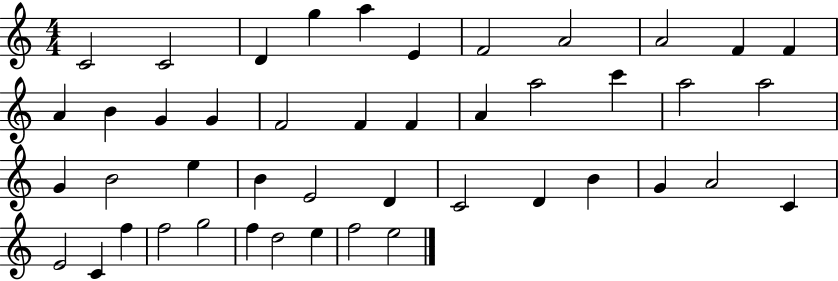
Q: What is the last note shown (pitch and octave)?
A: E5